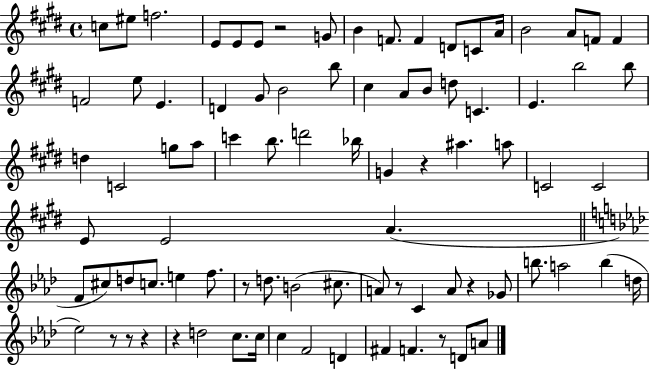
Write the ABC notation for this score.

X:1
T:
M:C
L:1/8
K:E
=c ^e =f6 | E E E z4 =G | B2 =F3/2 =F2 =D =C A/2 | B4 A =F =F2 |
=F4 e E3 | =D2 G B4 b | c2 A B =d =C3 | E3 b4 b |
=d2 =C4 =g a | =c'2 b3/2 =d'4 _b/2 | =G2 z2 ^a3 =a | =C4 =C4 |
E E4 (A3 ||
K:Fm
F ^c) =d =c3/2 =e2 f3/2 | z =d3/2 (=B4 ^c3/2 | =A) z C2 =A z2 _G | =b3/2 =a4 (=b2 =d/2 |
e4) z z z2 | z2 =d4 c3/2 c/2 | c2 F4 =D2 | ^F2 =F3 z =D =A |]